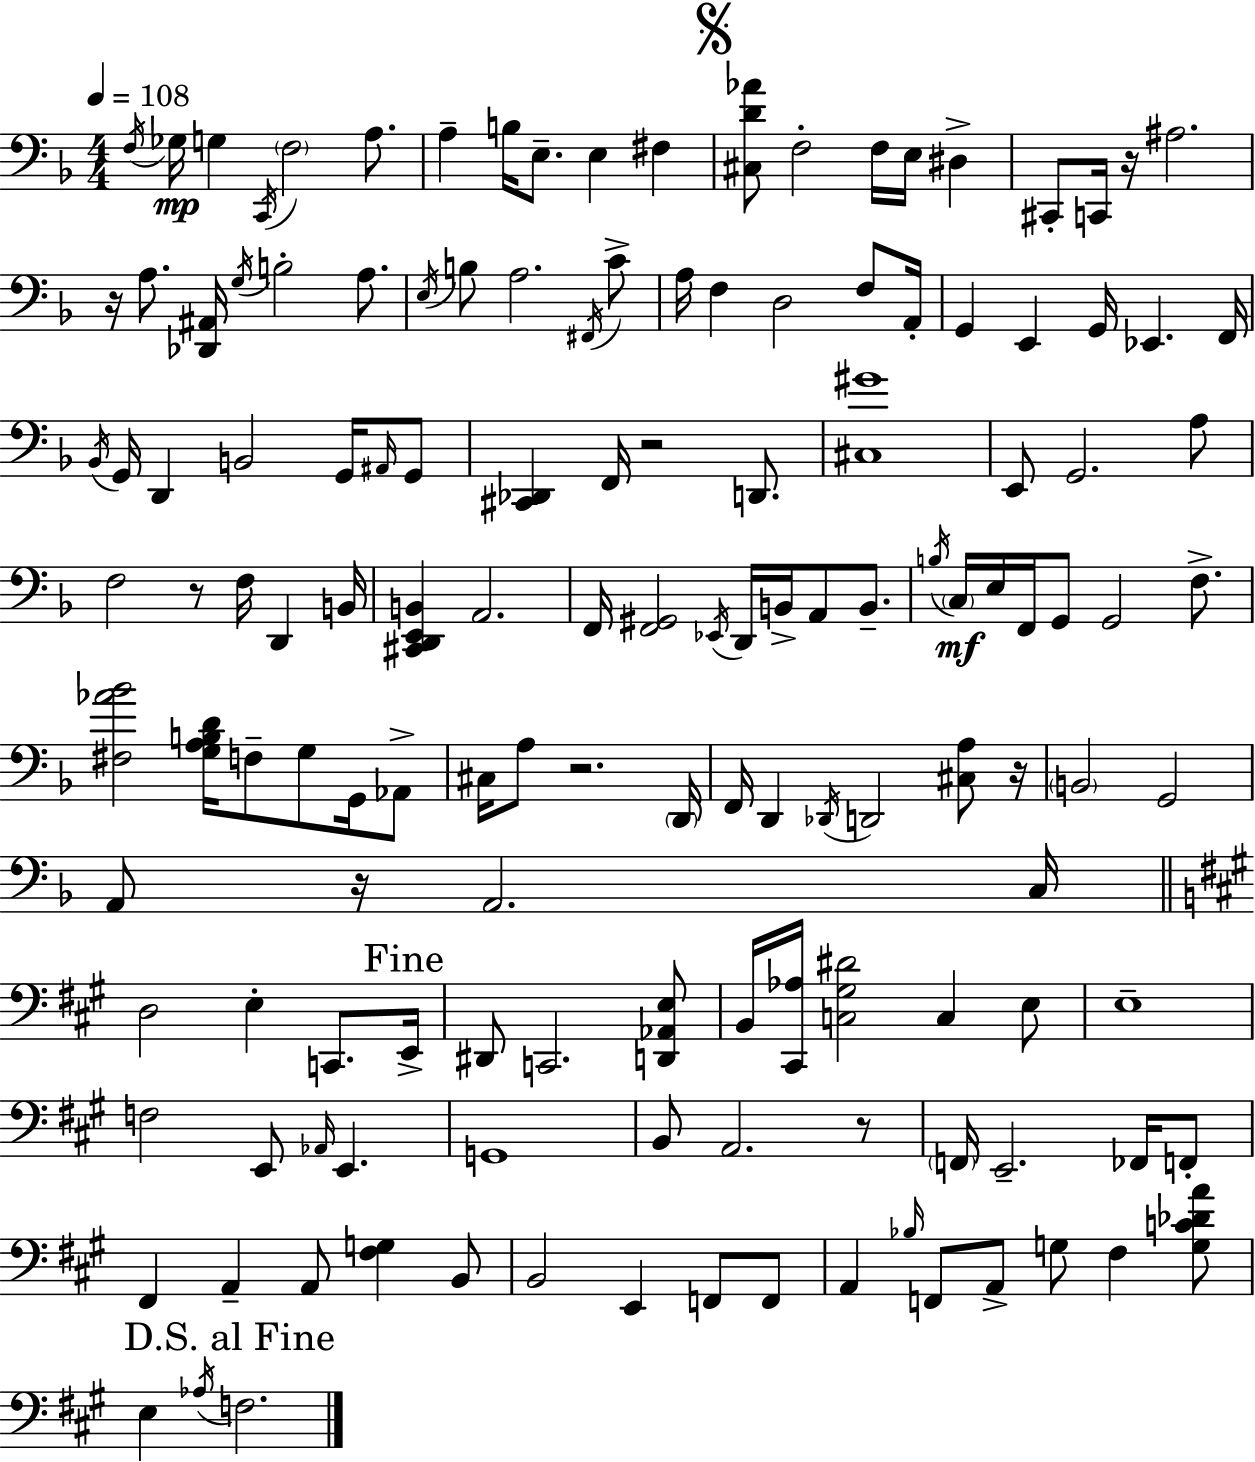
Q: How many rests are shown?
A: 8